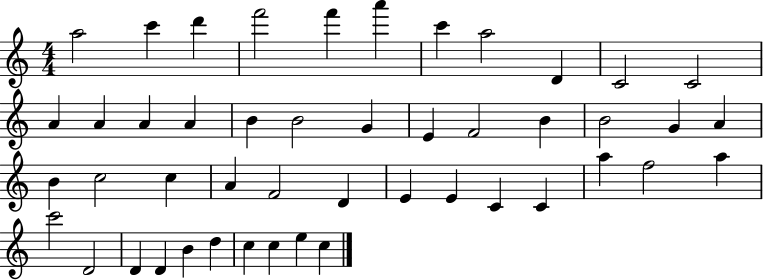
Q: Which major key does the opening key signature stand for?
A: C major